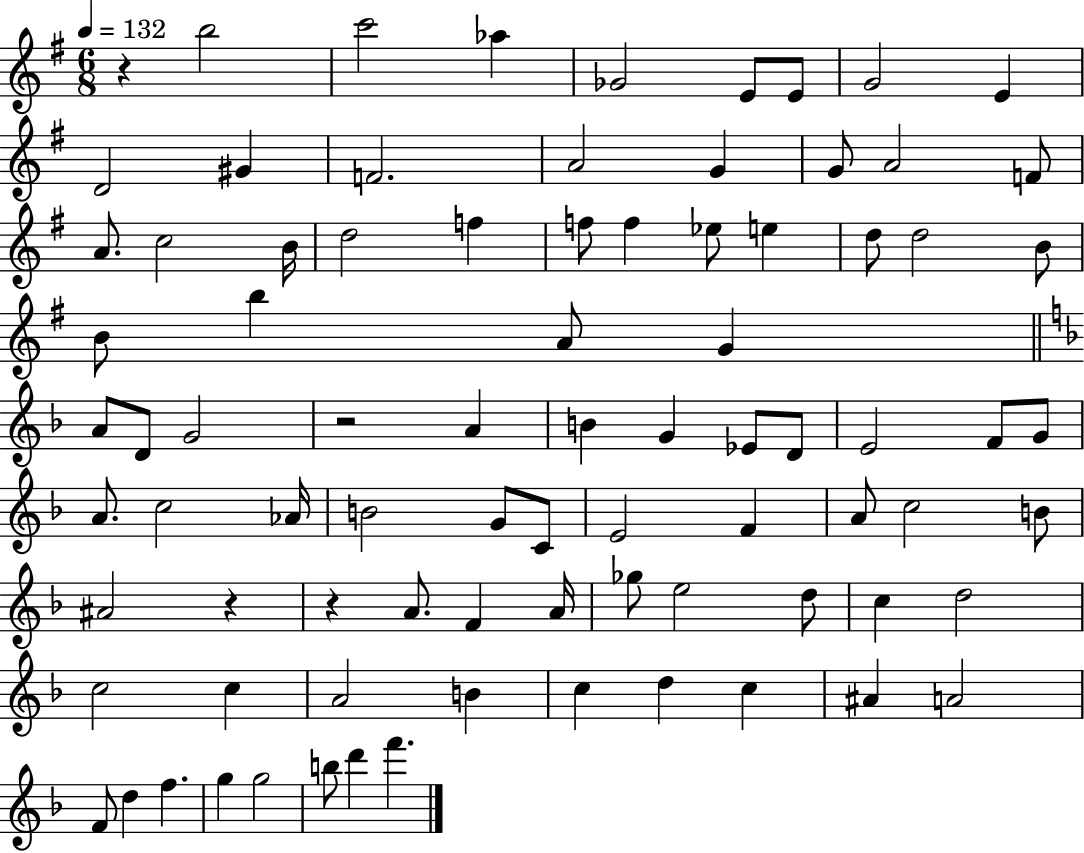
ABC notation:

X:1
T:
M:6/8
L:1/8
Q:1/4=132
K:G
z2 b4 | c'4 _a2 | _G4 E E | G4 E2 |
D4 ^G2 | =F6 | A4 G2 | G A4 =F |
A3/2 c4 B/2 | d4 =f2 | =f =f2 _e =e2 | d d4 B |
B b2 A G2 ||
K:F
A D G4 | z4 A2 | =B2 G2 _E D | E4 F G |
A3/2 c4 _A/2 | =B4 G C | E4 F2 | A c4 =B |
^A4 z2 | z2 A3/2 F2 A/2 | _g e4 d | c2 d4 |
c4 c2 | A4 =B2 | c2 d2 c2 | ^A2 =A4 |
F d2 f3 | g2 g4 | =b d'2 f'3 |]